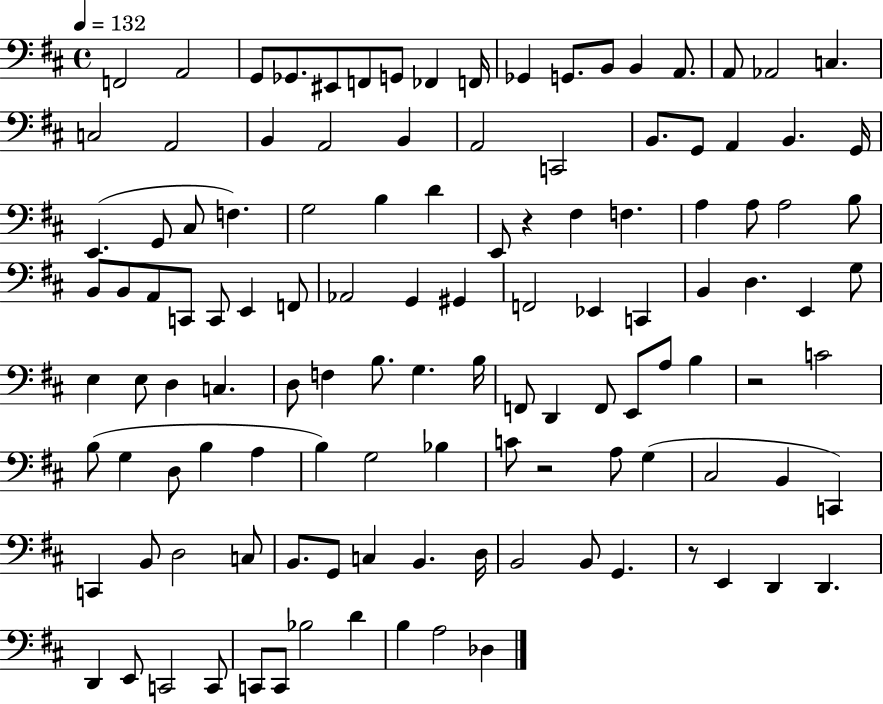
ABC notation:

X:1
T:
M:C
L:1/8
Q:1/4=132
K:D clef=bass
=F,,4 A,,4 | G,, _G,,3/2 ^E,, =F,, =G,, _F,,2 =F,,/2 | _G,,2 =G,,3/2 B,, B,,2 A,,3/2 | A,, _A,,4 =C,3 |
=C,4 A,,4 | B,,2 A,,4 B,,2 | A,,4 =C,,4 | B,,3/2 G,, A,,2 B,,3 G,,/2 |
(E,,3 G,, C, =F,3) | G,4 B,2 D2 | E,, z2 F,2 =F,3 | A,2 A, A,4 B, |
B,, B,, A,, =C,, =C,, E,,2 =F,, | _A,,4 G,,2 ^G,,2 | =F,,4 _E,,2 =C,,2 | B,,2 D,3 E,,2 G, |
E,2 E, D,2 =C,3 | D, =F,2 B,3/2 G,3 B,/2 | =F,, D,,2 =F,, E,, A, B,2 | z4 =C4 |
(B, G,2 D, B,2 A,2 | B,2) G,4 _B,2 | =C z4 A, (G,2 | C,4 B,,2 =C,,2) |
=C,,2 B,, D,4 =C, | B,,3/2 G,, =C,2 B,,3 D,/2 | B,,4 B,, G,,3 | z E,,2 D,,2 D,,3 |
D,,2 E,, =C,,4 =C,, | =C,, =C,, _B,4 D2 | B,2 A,4 _D,2 |]